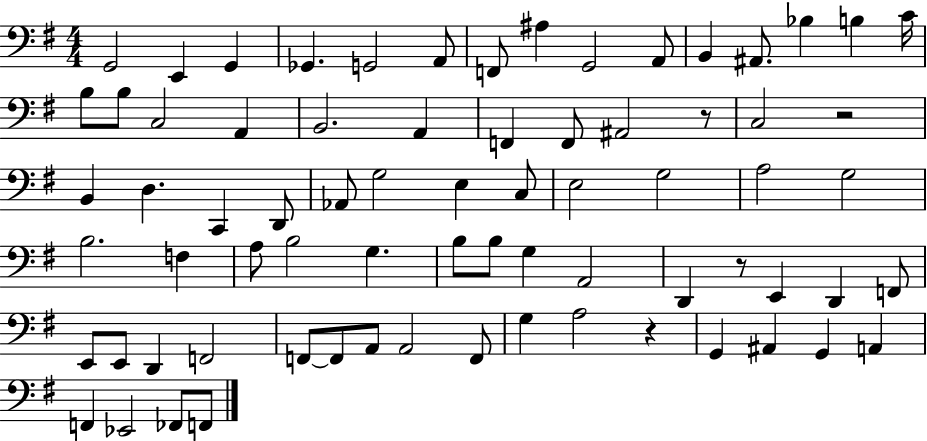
G2/h E2/q G2/q Gb2/q. G2/h A2/e F2/e A#3/q G2/h A2/e B2/q A#2/e. Bb3/q B3/q C4/s B3/e B3/e C3/h A2/q B2/h. A2/q F2/q F2/e A#2/h R/e C3/h R/h B2/q D3/q. C2/q D2/e Ab2/e G3/h E3/q C3/e E3/h G3/h A3/h G3/h B3/h. F3/q A3/e B3/h G3/q. B3/e B3/e G3/q A2/h D2/q R/e E2/q D2/q F2/e E2/e E2/e D2/q F2/h F2/e F2/e A2/e A2/h F2/e G3/q A3/h R/q G2/q A#2/q G2/q A2/q F2/q Eb2/h Fb2/e F2/e